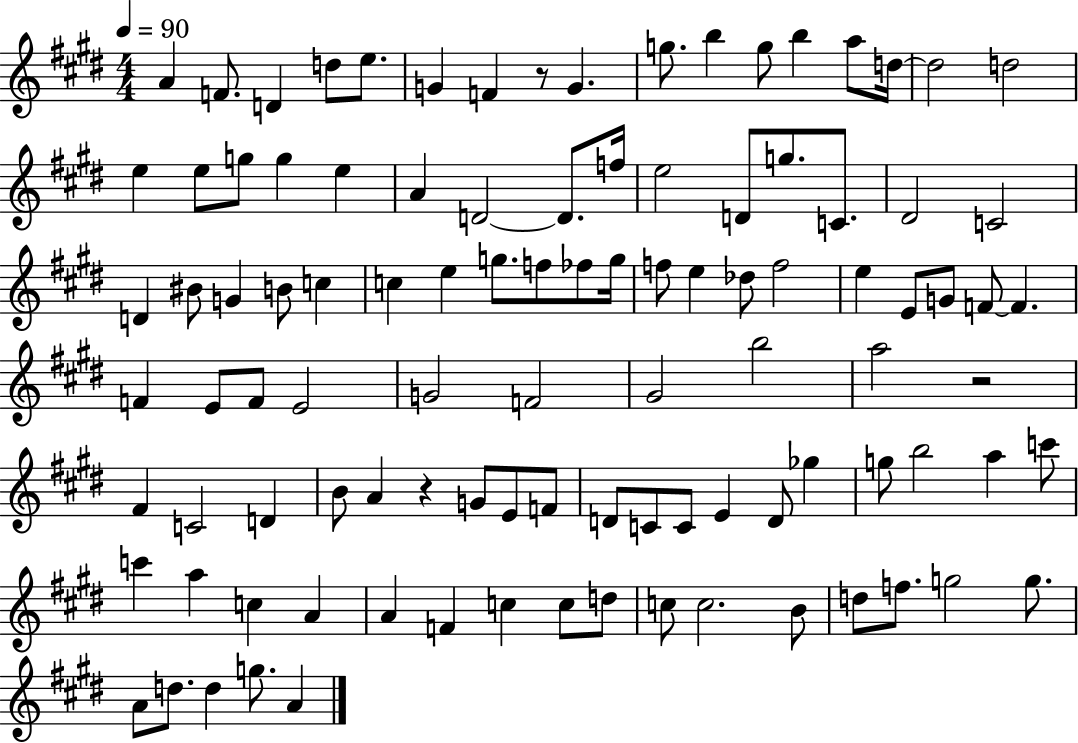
{
  \clef treble
  \numericTimeSignature
  \time 4/4
  \key e \major
  \tempo 4 = 90
  a'4 f'8. d'4 d''8 e''8. | g'4 f'4 r8 g'4. | g''8. b''4 g''8 b''4 a''8 d''16~ | d''2 d''2 | \break e''4 e''8 g''8 g''4 e''4 | a'4 d'2~ d'8. f''16 | e''2 d'8 g''8. c'8. | dis'2 c'2 | \break d'4 bis'8 g'4 b'8 c''4 | c''4 e''4 g''8. f''8 fes''8 g''16 | f''8 e''4 des''8 f''2 | e''4 e'8 g'8 f'8~ f'4. | \break f'4 e'8 f'8 e'2 | g'2 f'2 | gis'2 b''2 | a''2 r2 | \break fis'4 c'2 d'4 | b'8 a'4 r4 g'8 e'8 f'8 | d'8 c'8 c'8 e'4 d'8 ges''4 | g''8 b''2 a''4 c'''8 | \break c'''4 a''4 c''4 a'4 | a'4 f'4 c''4 c''8 d''8 | c''8 c''2. b'8 | d''8 f''8. g''2 g''8. | \break a'8 d''8. d''4 g''8. a'4 | \bar "|."
}